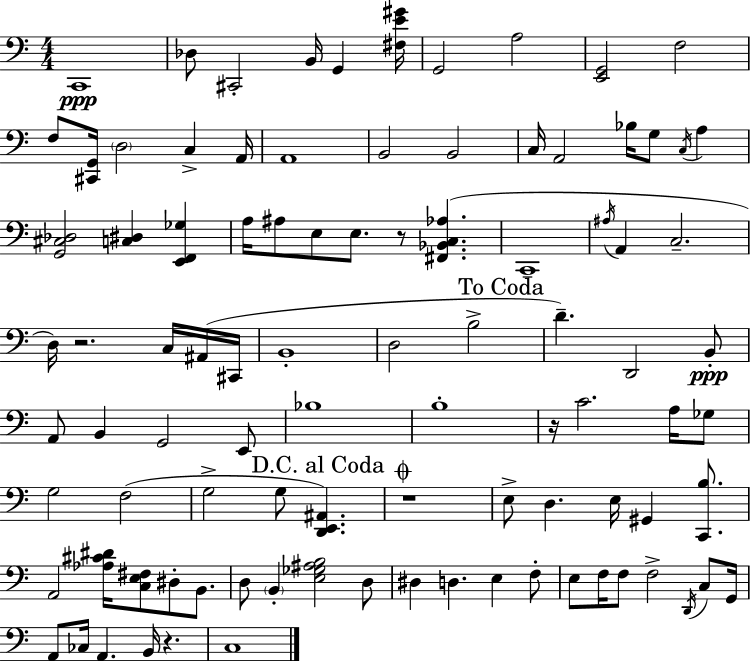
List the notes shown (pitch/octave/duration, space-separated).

C2/w Db3/e C#2/h B2/s G2/q [F#3,E4,G#4]/s G2/h A3/h [E2,G2]/h F3/h F3/e [C#2,G2]/s D3/h C3/q A2/s A2/w B2/h B2/h C3/s A2/h Bb3/s G3/e {C3/s} A3/q [G2,C#3,Db3]/h [C3,D#3]/q [E2,F2,Gb3]/q A3/s A#3/e E3/e E3/e. R/e [F#2,Bb2,C3,Ab3]/q. C2/w {A#3/s} A2/q C3/h. D3/s R/h. C3/s A#2/s C#2/s B2/w D3/h B3/h D4/q. D2/h B2/e A2/e B2/q G2/h E2/e Bb3/w B3/w R/s C4/h. A3/s Gb3/e G3/h F3/h G3/h G3/e [D2,E2,A#2]/q. R/w E3/e D3/q. E3/s G#2/q [C2,B3]/e. A2/h [Ab3,C#4,D#4]/s [C3,E3,F#3]/e D#3/e B2/e. D3/e B2/q [E3,Gb3,A#3,B3]/h D3/e D#3/q D3/q. E3/q F3/e E3/e F3/s F3/e F3/h {D2/s} C3/e G2/s A2/e Cb3/s A2/q. B2/s R/q. C3/w